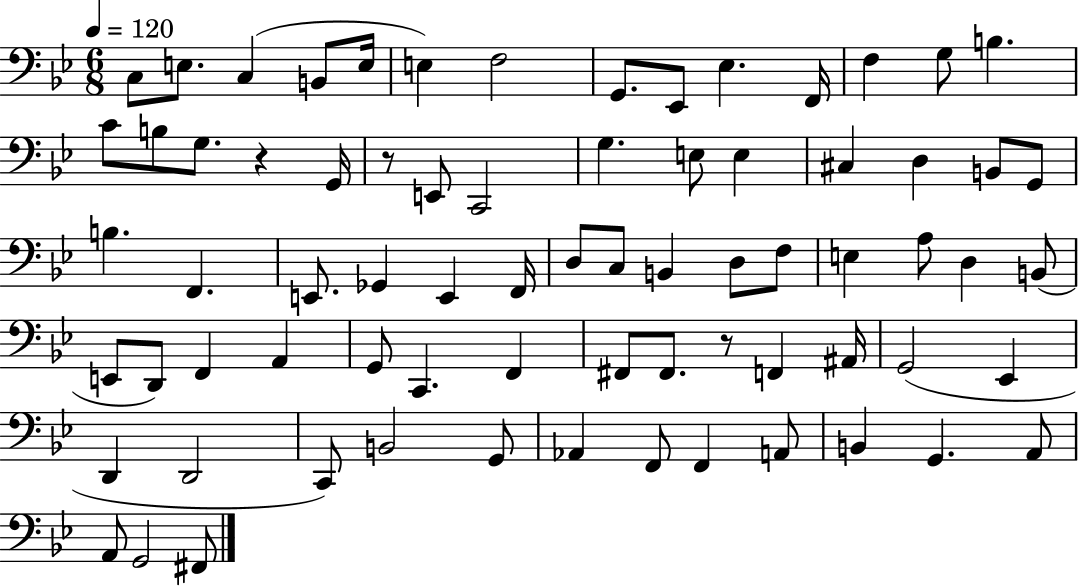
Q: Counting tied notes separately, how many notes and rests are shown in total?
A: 73